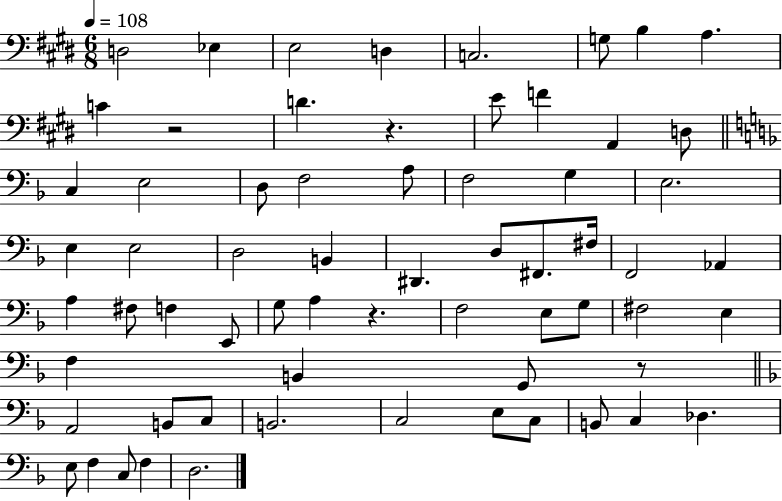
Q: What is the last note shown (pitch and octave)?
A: D3